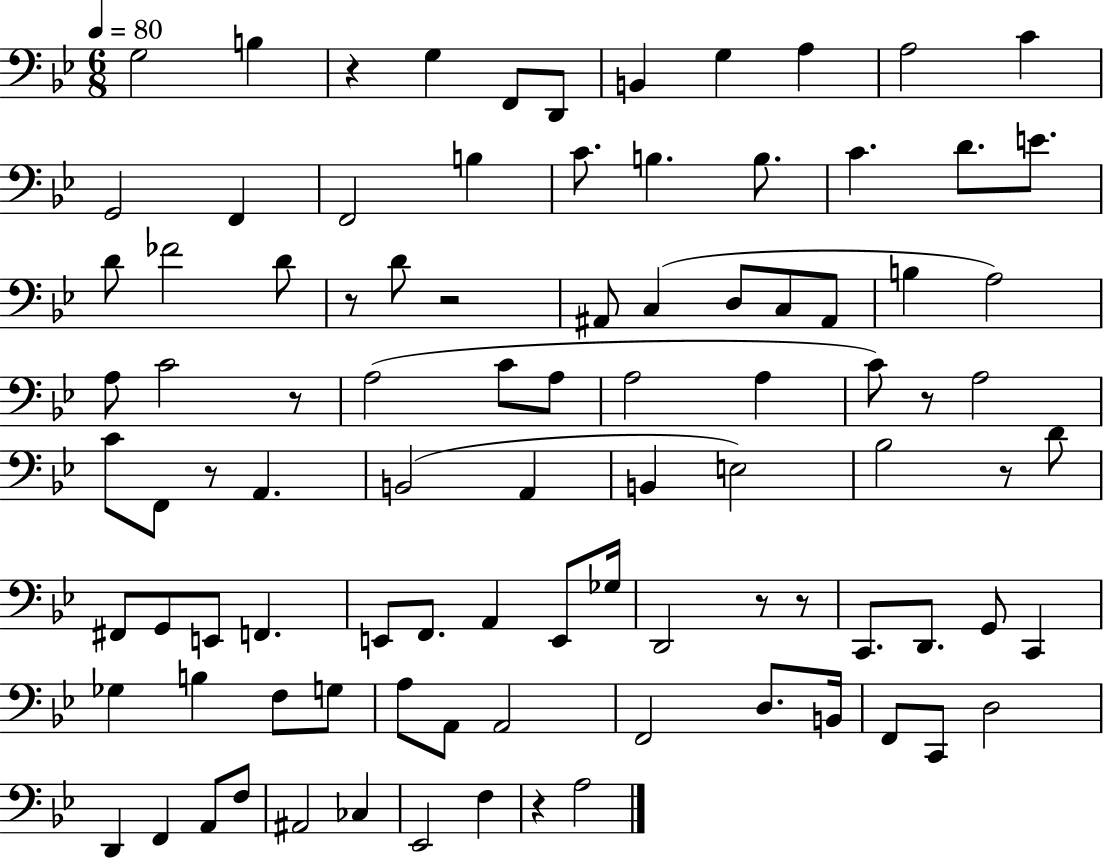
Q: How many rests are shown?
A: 10